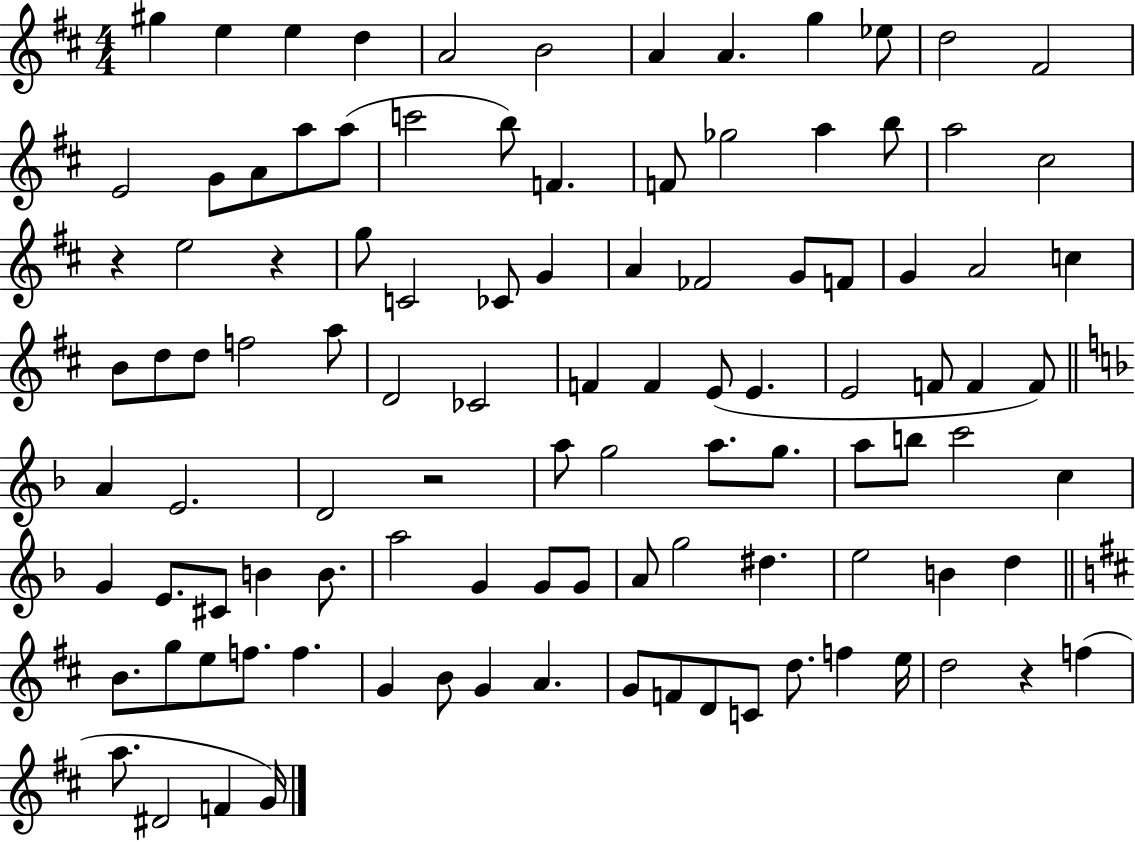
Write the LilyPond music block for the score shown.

{
  \clef treble
  \numericTimeSignature
  \time 4/4
  \key d \major
  gis''4 e''4 e''4 d''4 | a'2 b'2 | a'4 a'4. g''4 ees''8 | d''2 fis'2 | \break e'2 g'8 a'8 a''8 a''8( | c'''2 b''8) f'4. | f'8 ges''2 a''4 b''8 | a''2 cis''2 | \break r4 e''2 r4 | g''8 c'2 ces'8 g'4 | a'4 fes'2 g'8 f'8 | g'4 a'2 c''4 | \break b'8 d''8 d''8 f''2 a''8 | d'2 ces'2 | f'4 f'4 e'8( e'4. | e'2 f'8 f'4 f'8) | \break \bar "||" \break \key d \minor a'4 e'2. | d'2 r2 | a''8 g''2 a''8. g''8. | a''8 b''8 c'''2 c''4 | \break g'4 e'8. cis'8 b'4 b'8. | a''2 g'4 g'8 g'8 | a'8 g''2 dis''4. | e''2 b'4 d''4 | \break \bar "||" \break \key b \minor b'8. g''8 e''8 f''8. f''4. | g'4 b'8 g'4 a'4. | g'8 f'8 d'8 c'8 d''8. f''4 e''16 | d''2 r4 f''4( | \break a''8. dis'2 f'4 g'16) | \bar "|."
}